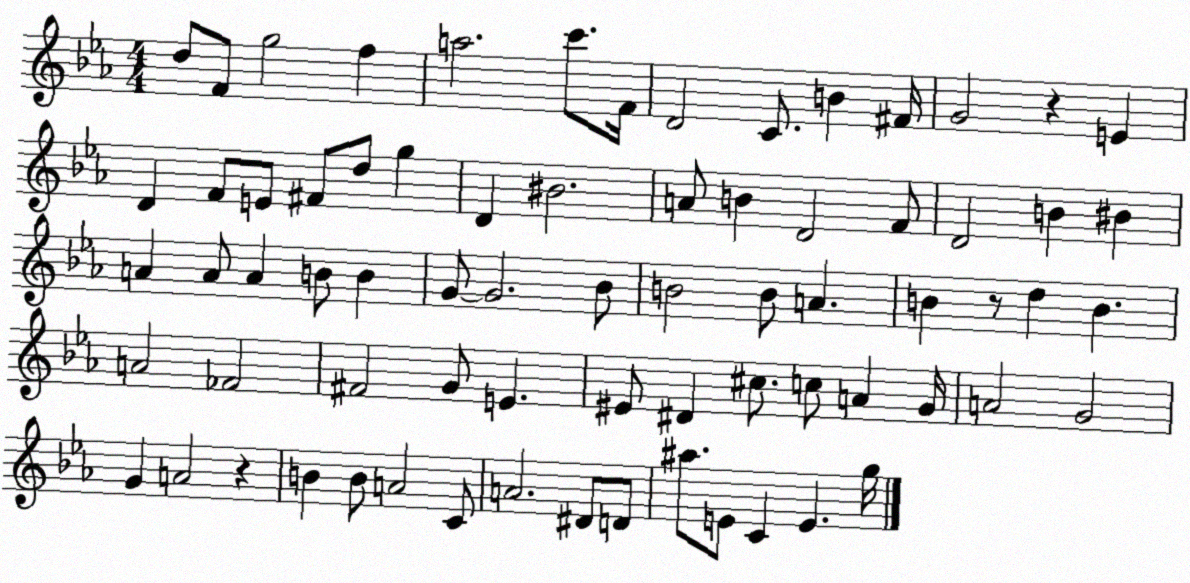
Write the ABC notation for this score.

X:1
T:
M:4/4
L:1/8
K:Eb
d F g4 f2 | =a6 c'3/2 F/2 | D4 C3/2 =B2 ^F/2 | G4 z2 =E2 |
D2 F =E ^F d g2 | D2 ^B6 | =A =B2 D4 F | D4 =B2 ^B2 |
=A2 =A =A2 =B =B2 | G- G6 B | =B4 =B =A3 | =B2 z d2 =B3 |
=A4 _F4 | ^F4 G =E3 | ^E ^D2 ^c3/2 =c =A2 G/2 | =A4 G4 |
G2 =A4 z2 | =B2 =B =A4 C | =A6 ^D =D | ^a3/2 =E C2 =E3 g/2 |]